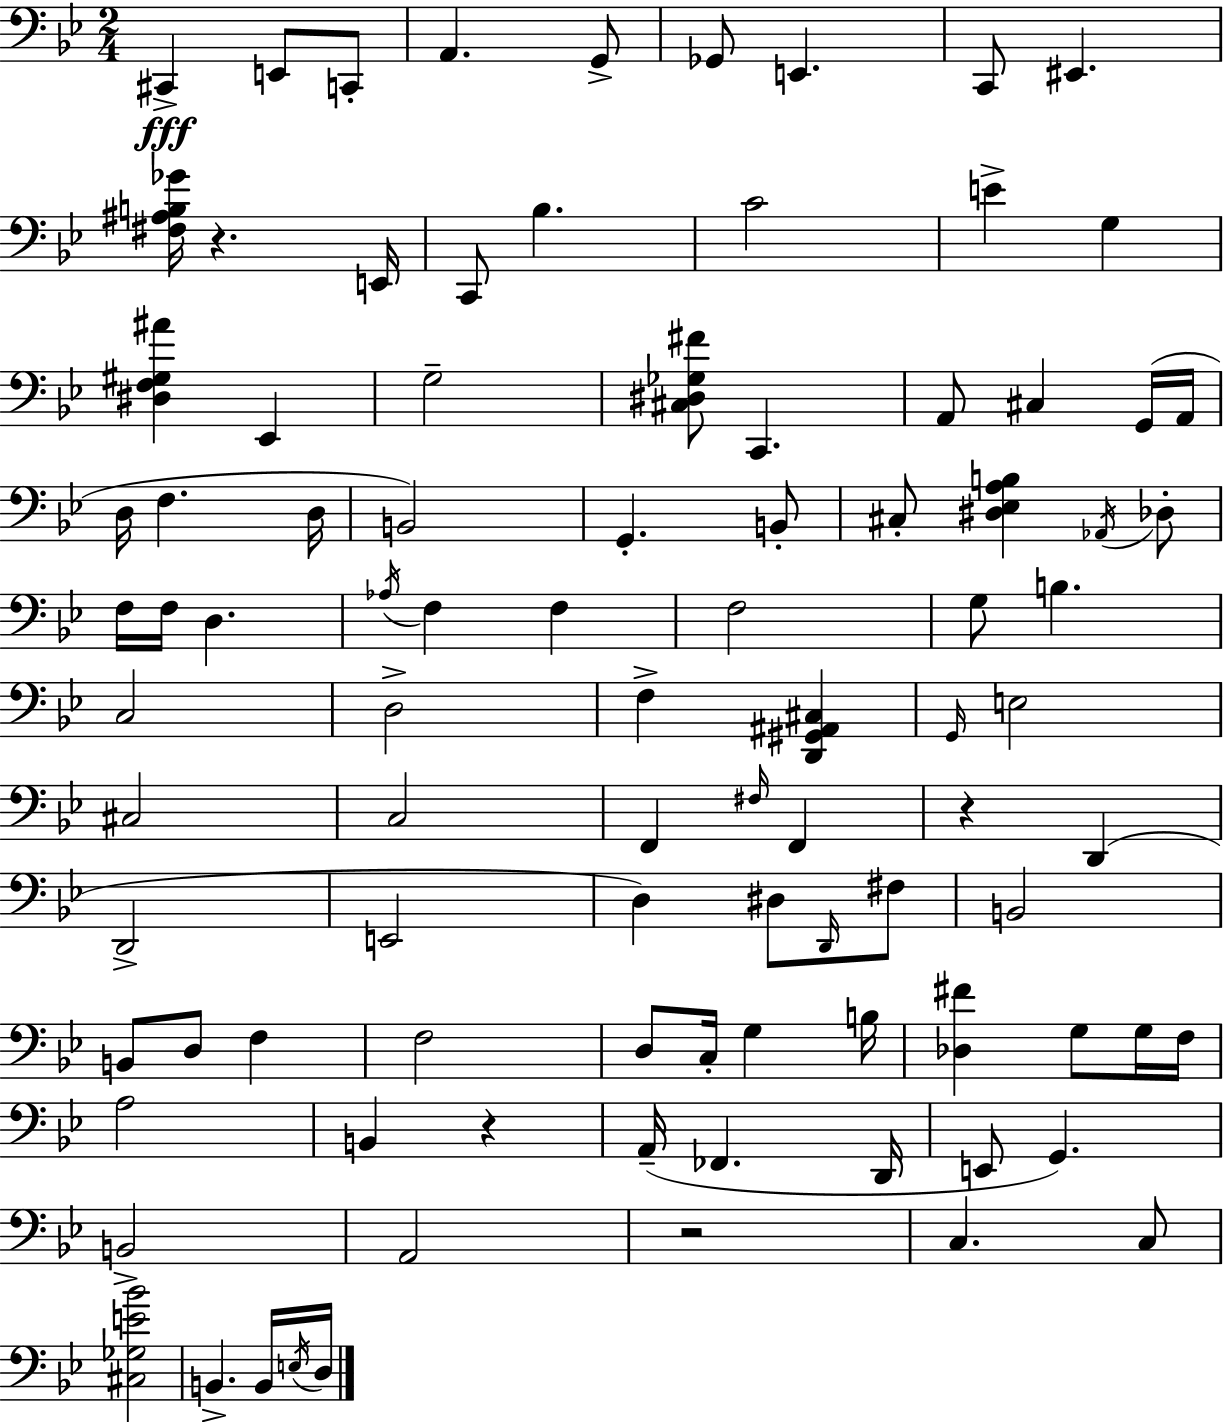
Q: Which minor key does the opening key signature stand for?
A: G minor